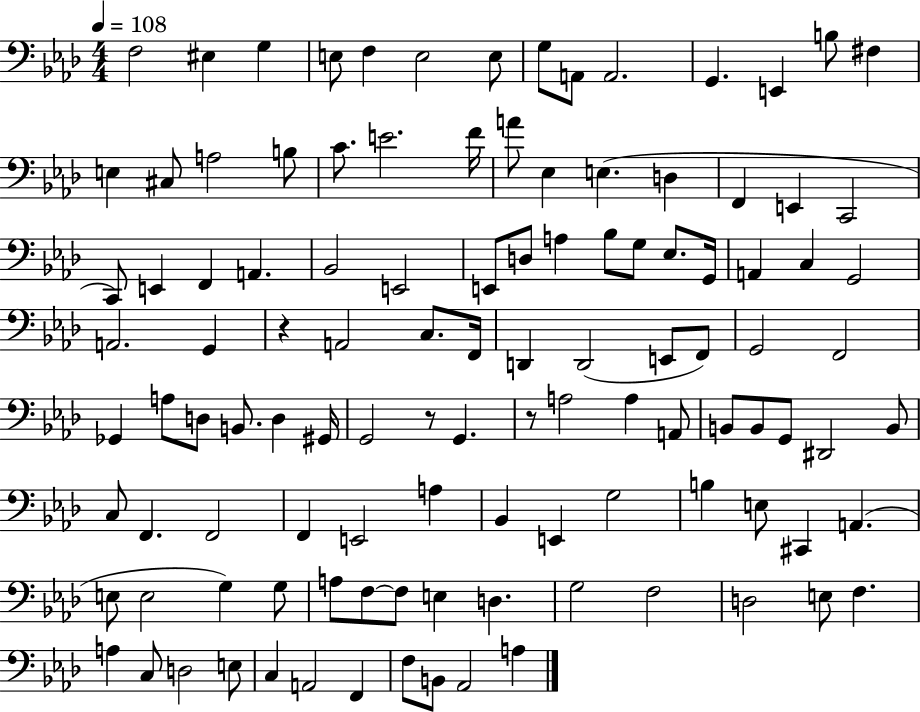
{
  \clef bass
  \numericTimeSignature
  \time 4/4
  \key aes \major
  \tempo 4 = 108
  f2 eis4 g4 | e8 f4 e2 e8 | g8 a,8 a,2. | g,4. e,4 b8 fis4 | \break e4 cis8 a2 b8 | c'8. e'2. f'16 | a'8 ees4 e4.( d4 | f,4 e,4 c,2 | \break c,8) e,4 f,4 a,4. | bes,2 e,2 | e,8 d8 a4 bes8 g8 ees8. g,16 | a,4 c4 g,2 | \break a,2. g,4 | r4 a,2 c8. f,16 | d,4 d,2( e,8 f,8) | g,2 f,2 | \break ges,4 a8 d8 b,8. d4 gis,16 | g,2 r8 g,4. | r8 a2 a4 a,8 | b,8 b,8 g,8 dis,2 b,8 | \break c8 f,4. f,2 | f,4 e,2 a4 | bes,4 e,4 g2 | b4 e8 cis,4 a,4.( | \break e8 e2 g4) g8 | a8 f8~ f8 e4 d4. | g2 f2 | d2 e8 f4. | \break a4 c8 d2 e8 | c4 a,2 f,4 | f8 b,8 aes,2 a4 | \bar "|."
}